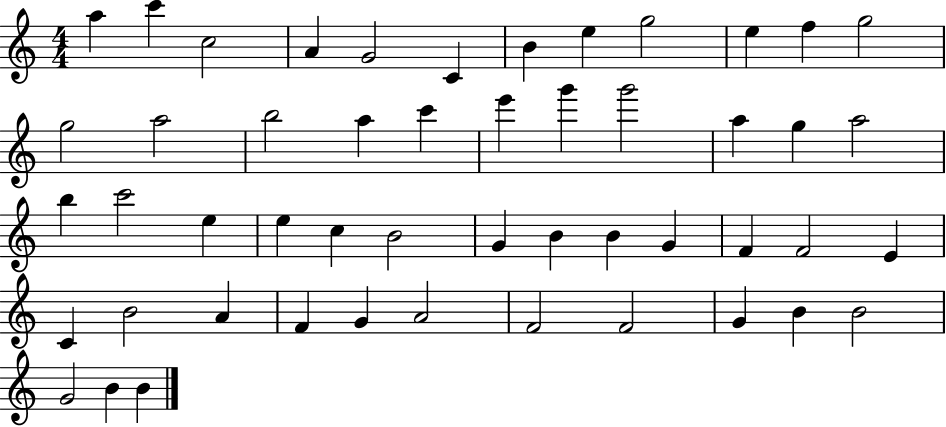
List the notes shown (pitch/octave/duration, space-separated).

A5/q C6/q C5/h A4/q G4/h C4/q B4/q E5/q G5/h E5/q F5/q G5/h G5/h A5/h B5/h A5/q C6/q E6/q G6/q G6/h A5/q G5/q A5/h B5/q C6/h E5/q E5/q C5/q B4/h G4/q B4/q B4/q G4/q F4/q F4/h E4/q C4/q B4/h A4/q F4/q G4/q A4/h F4/h F4/h G4/q B4/q B4/h G4/h B4/q B4/q